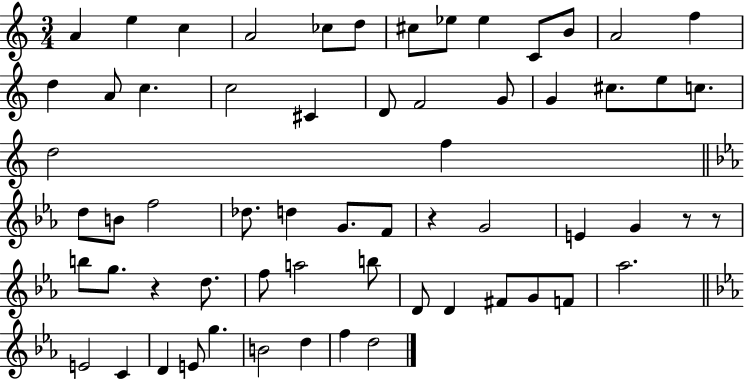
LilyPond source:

{
  \clef treble
  \numericTimeSignature
  \time 3/4
  \key c \major
  a'4 e''4 c''4 | a'2 ces''8 d''8 | cis''8 ees''8 ees''4 c'8 b'8 | a'2 f''4 | \break d''4 a'8 c''4. | c''2 cis'4 | d'8 f'2 g'8 | g'4 cis''8. e''8 c''8. | \break d''2 f''4 | \bar "||" \break \key c \minor d''8 b'8 f''2 | des''8. d''4 g'8. f'8 | r4 g'2 | e'4 g'4 r8 r8 | \break b''8 g''8. r4 d''8. | f''8 a''2 b''8 | d'8 d'4 fis'8 g'8 f'8 | aes''2. | \break \bar "||" \break \key ees \major e'2 c'4 | d'4 e'8 g''4. | b'2 d''4 | f''4 d''2 | \break \bar "|."
}